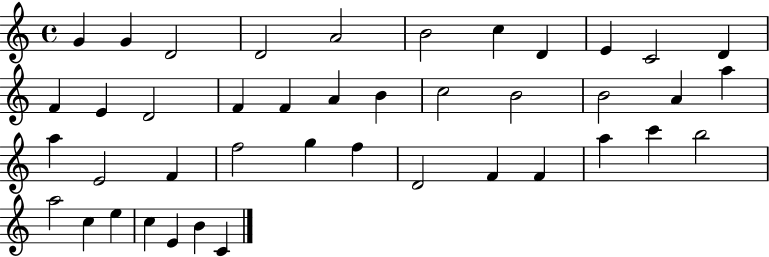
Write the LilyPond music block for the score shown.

{
  \clef treble
  \time 4/4
  \defaultTimeSignature
  \key c \major
  g'4 g'4 d'2 | d'2 a'2 | b'2 c''4 d'4 | e'4 c'2 d'4 | \break f'4 e'4 d'2 | f'4 f'4 a'4 b'4 | c''2 b'2 | b'2 a'4 a''4 | \break a''4 e'2 f'4 | f''2 g''4 f''4 | d'2 f'4 f'4 | a''4 c'''4 b''2 | \break a''2 c''4 e''4 | c''4 e'4 b'4 c'4 | \bar "|."
}